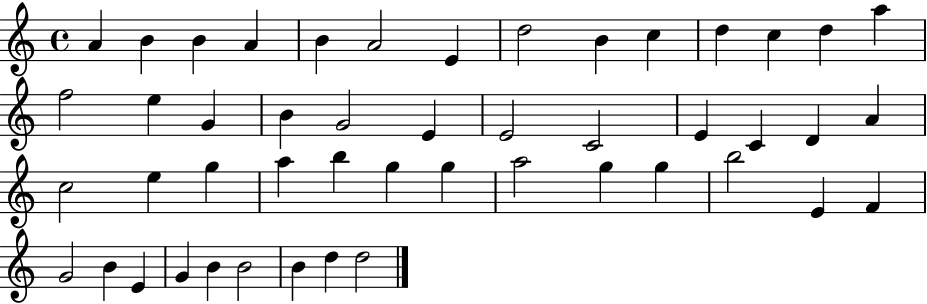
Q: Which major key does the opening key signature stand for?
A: C major